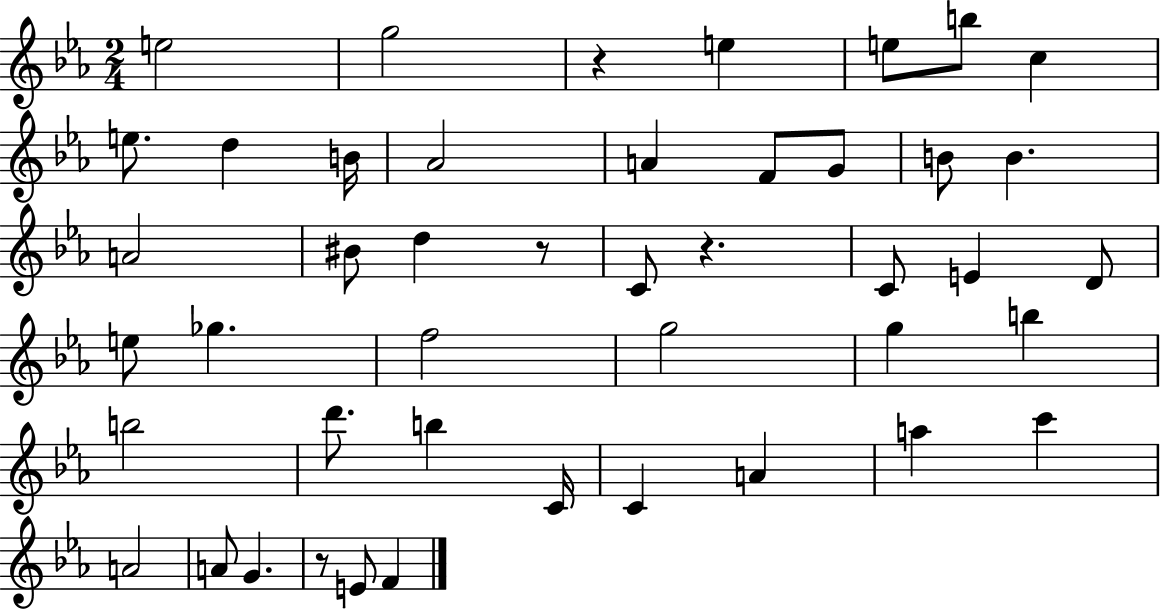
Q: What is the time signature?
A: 2/4